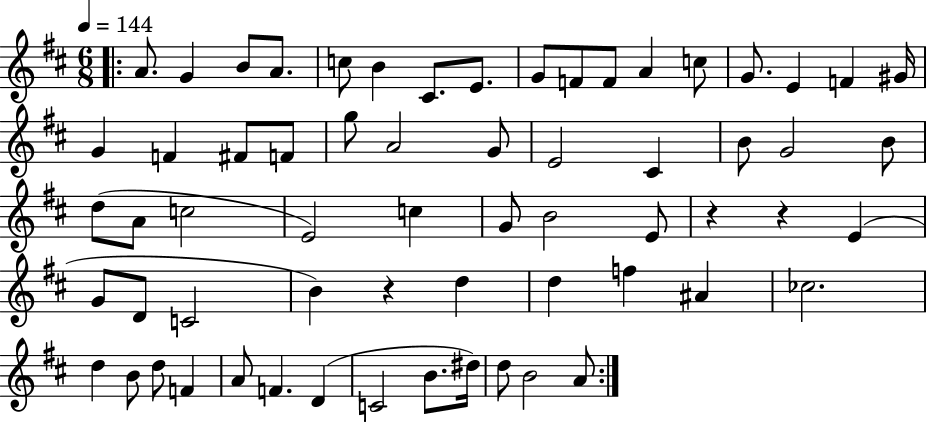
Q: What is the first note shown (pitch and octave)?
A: A4